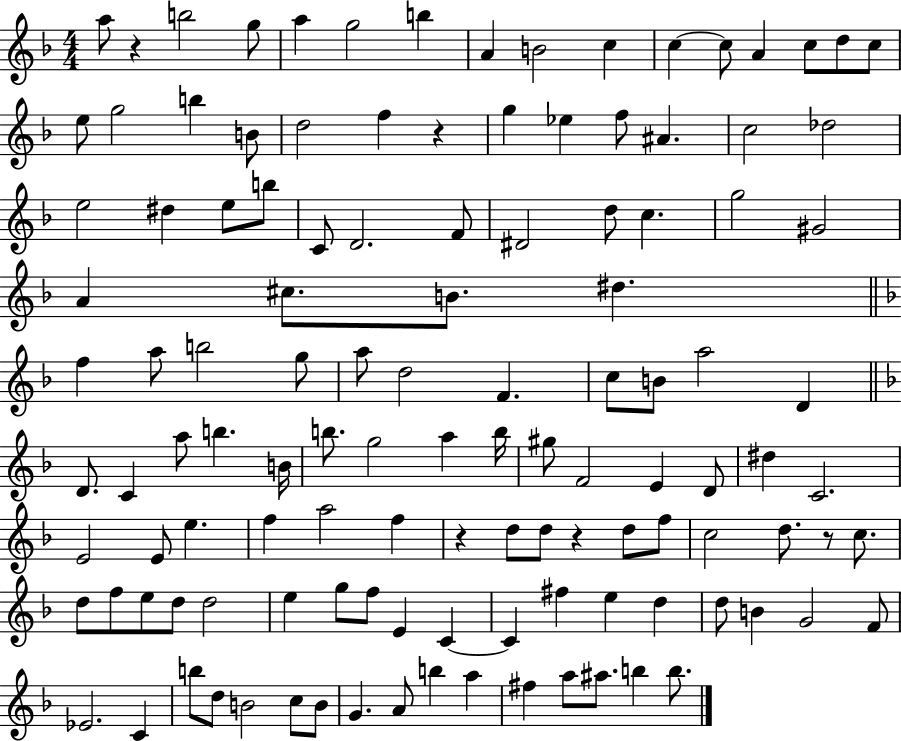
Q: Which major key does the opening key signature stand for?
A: F major